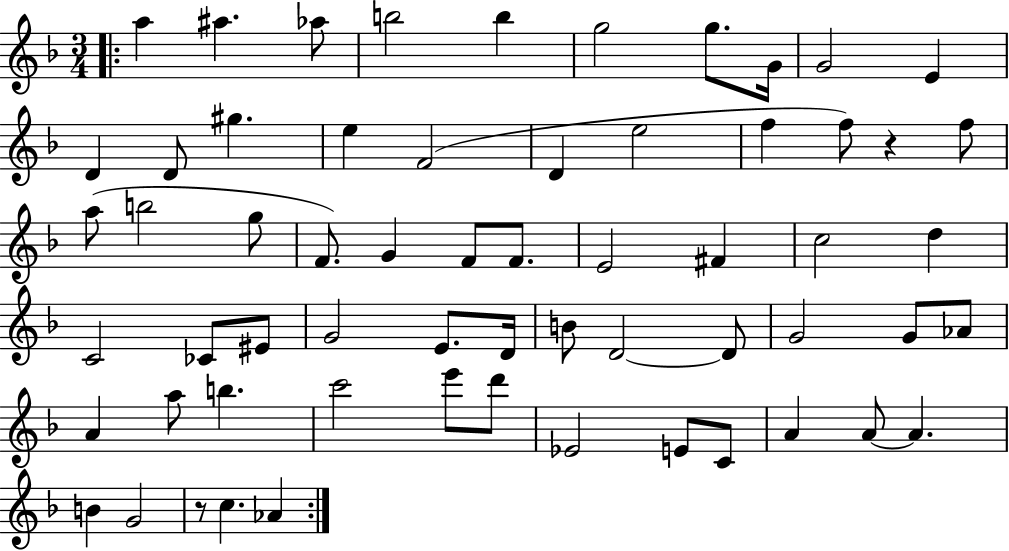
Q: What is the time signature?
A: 3/4